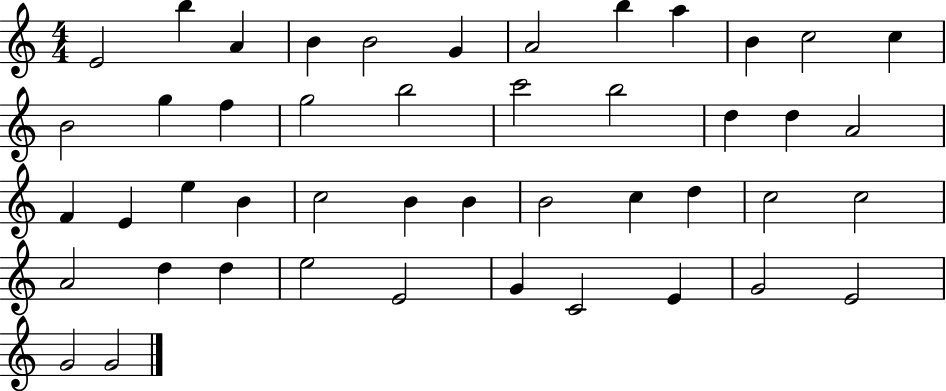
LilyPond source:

{
  \clef treble
  \numericTimeSignature
  \time 4/4
  \key c \major
  e'2 b''4 a'4 | b'4 b'2 g'4 | a'2 b''4 a''4 | b'4 c''2 c''4 | \break b'2 g''4 f''4 | g''2 b''2 | c'''2 b''2 | d''4 d''4 a'2 | \break f'4 e'4 e''4 b'4 | c''2 b'4 b'4 | b'2 c''4 d''4 | c''2 c''2 | \break a'2 d''4 d''4 | e''2 e'2 | g'4 c'2 e'4 | g'2 e'2 | \break g'2 g'2 | \bar "|."
}